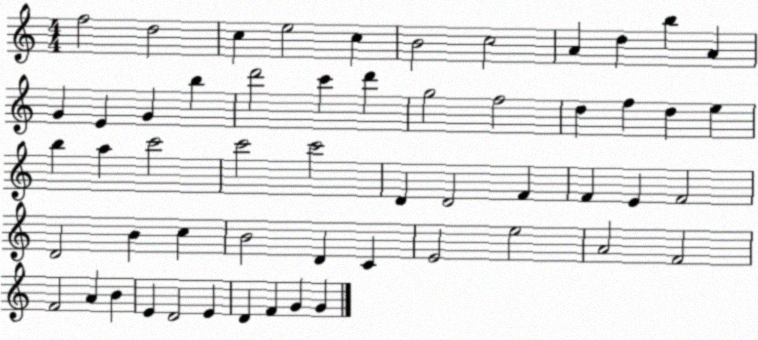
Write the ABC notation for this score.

X:1
T:
M:4/4
L:1/8
K:C
f4 d4 | c2 e4 c2 | B4 c4 | A2 d2 b2 A2 |
G2 E2 G2 b2 | d'4 c'2 d'2 | g4 f4 | d2 f2 d2 e2 |
b2 a2 c'4 | c'4 c'4 | D2 D4 F2 | F2 E2 F4 |
D4 B2 c2 | B4 D2 C2 | E4 e4 | A4 F4 |
F4 A2 B2 | E2 D4 E2 | D2 F2 G2 G2 |]